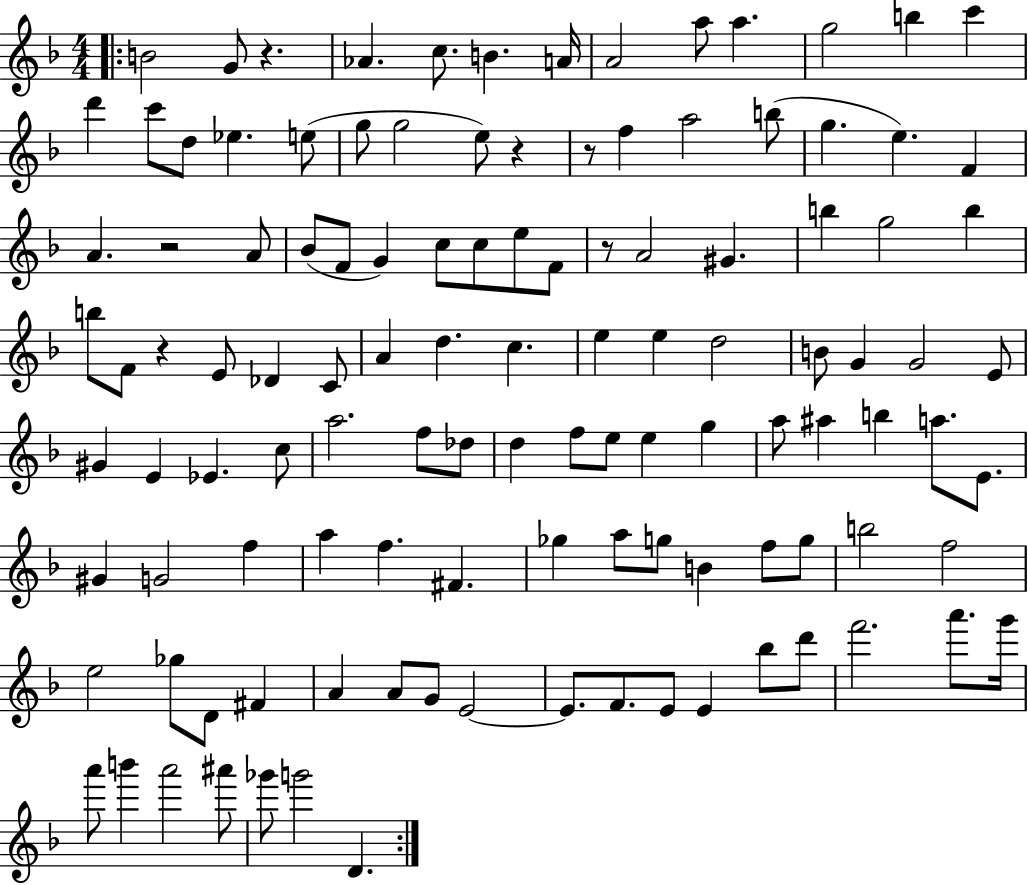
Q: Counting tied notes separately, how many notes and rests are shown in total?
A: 116